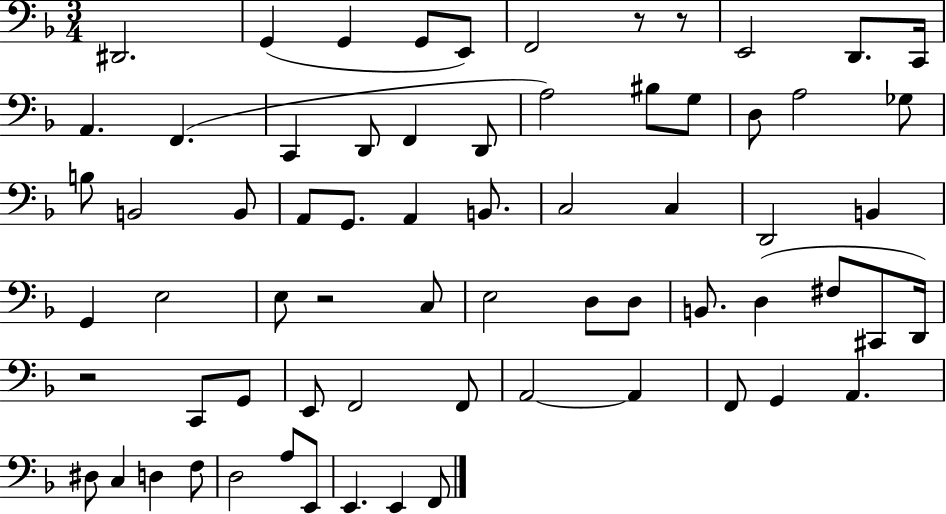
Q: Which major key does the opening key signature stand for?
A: F major